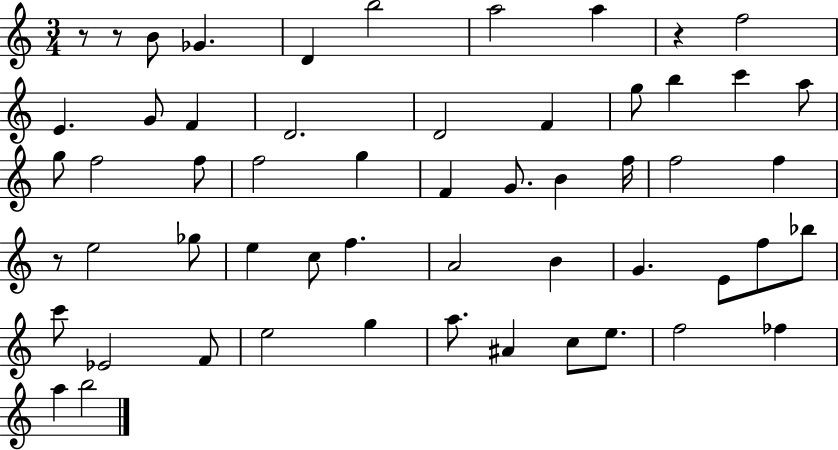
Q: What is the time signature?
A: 3/4